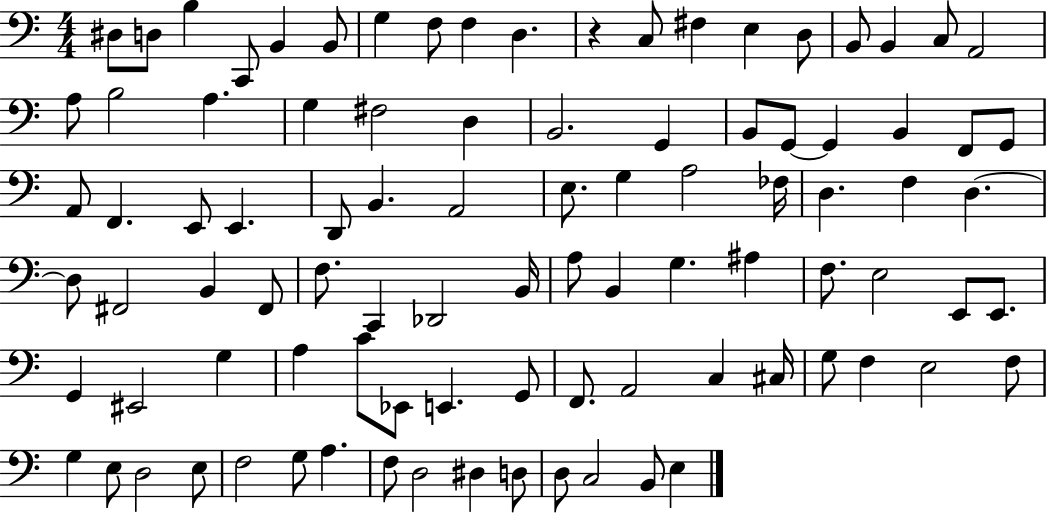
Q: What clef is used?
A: bass